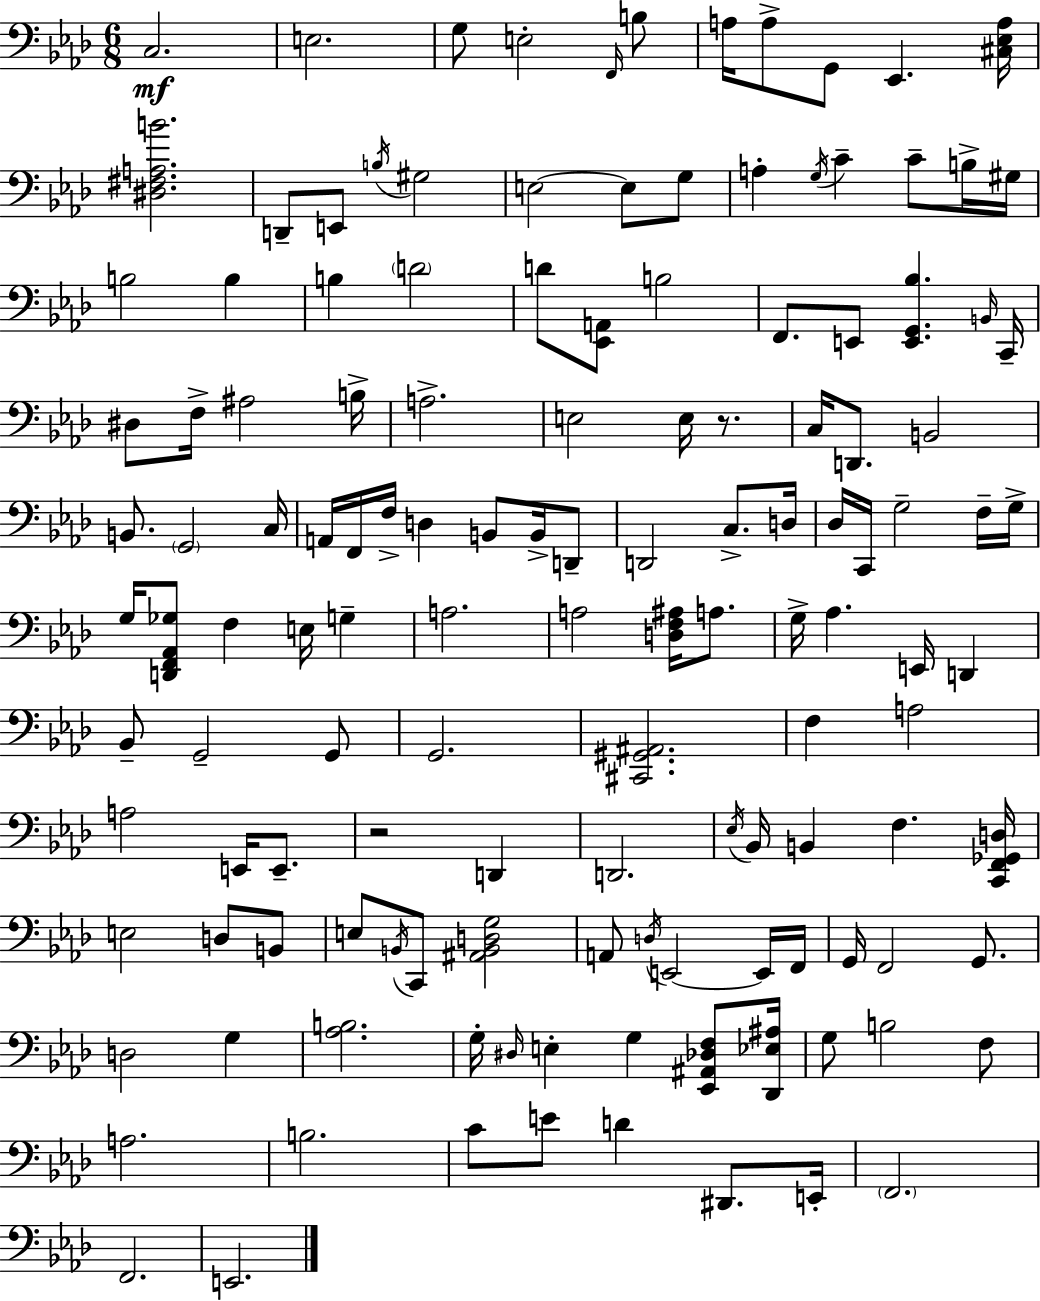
{
  \clef bass
  \numericTimeSignature
  \time 6/8
  \key aes \major
  c2.\mf | e2. | g8 e2-. \grace { f,16 } b8 | a16 a8-> g,8 ees,4. <cis ees a>16 | \break <dis fis a b'>2. | d,8-- e,8 \acciaccatura { b16 } gis2 | e2~ e8 g8 | a4-. \acciaccatura { g16 } c'4-- c'8-- b16-> gis16 | \break b2 b4 | b4 \parenthesize d'2 | d'8 <ees, a,>8 b2 | f,8. e,8 <e, g, bes>4. \grace { b,16 } c,16-- | \break dis8 f16-> ais2 b16-> | a2.-> | e2 e16 r8. | c16 d,8. b,2 | \break b,8. \parenthesize g,2 c16 | a,16 f,16 f16-> d4 b,8 b,16-> d,8-- | d,2 c8.-> d16 | des16 c,16 g2-- f16-- g16-> | \break g16 <d, f, aes, ges>8 f4 e16 g4-- | a2. | a2 <d f ais>16 a8. | g16-> aes4. e,16 d,4 | \break bes,8-- g,2-- g,8 | g,2. | <cis, gis, ais,>2. | f4 a2 | \break a2 e,16 e,8.-- | r2 d,4 | d,2. | \acciaccatura { ees16 } bes,16 b,4 f4. <c, f, ges, d>16 | \break e2 d8 b,8 | e8 \acciaccatura { b,16 } c,8 <ais, b, d g>2 | a,8 \acciaccatura { d16 } e,2~ e,16 f,16 | g,16 f,2 g,8. | \break d2 g4 | <aes b>2. | g16-. \grace { dis16 } e4-. g4 <ees, ais, des f>8 <des, ees ais>16 | g8 b2 f8 | \break a2. | b2. | c'8 e'8 d'4 dis,8. e,16-. | \parenthesize f,2. | \break f,2. | e,2. | \bar "|."
}